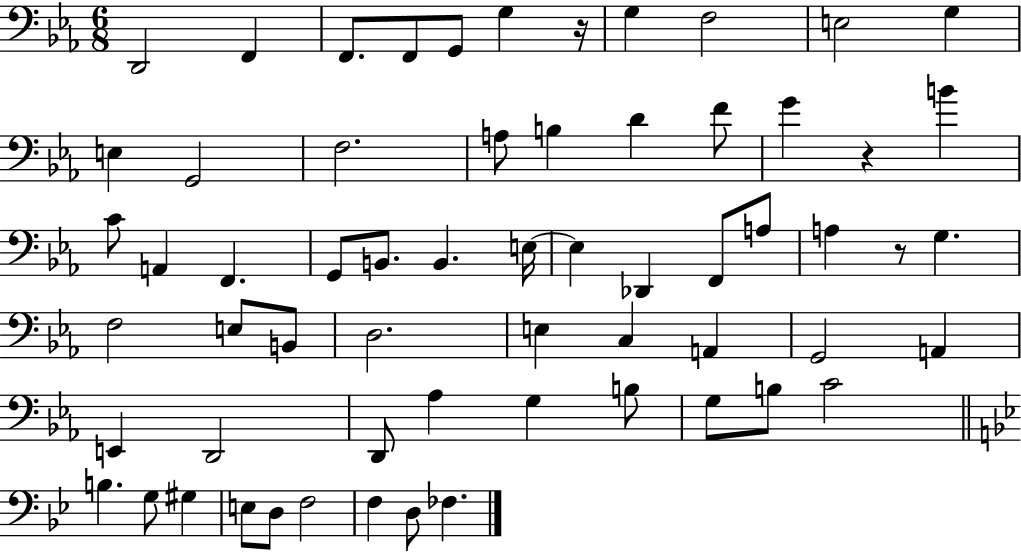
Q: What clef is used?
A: bass